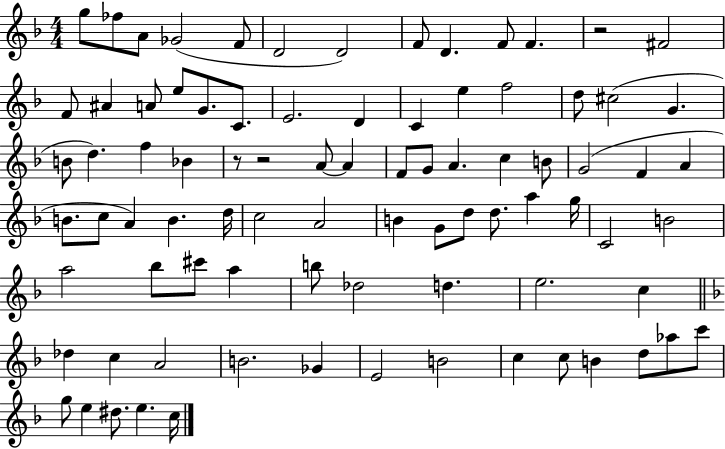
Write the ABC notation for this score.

X:1
T:
M:4/4
L:1/8
K:F
g _f A (_G4 =F | D4 D4) | F D3 F F3 | z4 ^F4 |
F ^A2 =A e G3/2 C3/2 | E6 D2 | C2 e2 f4 | d (^c4 G3 |
=B d3) f2 _B2 | z z4 A- A2 | F G A3 c2 =B | (G4 F2 A2 |
=B3/2 c A2) =B3 d/2 | c4 A4 | =B2 G d d3/2 a2 g/2 | C4 =B4 |
a4 b ^c' a2 | =b _d4 =d3 | e6 c2 ||
K:F
_d2 c2 A4 | =B6 _G2 | E4 =B4 | c2 c =B2 d _a c' |
g e2 ^d3/2 e3 c/2 |]